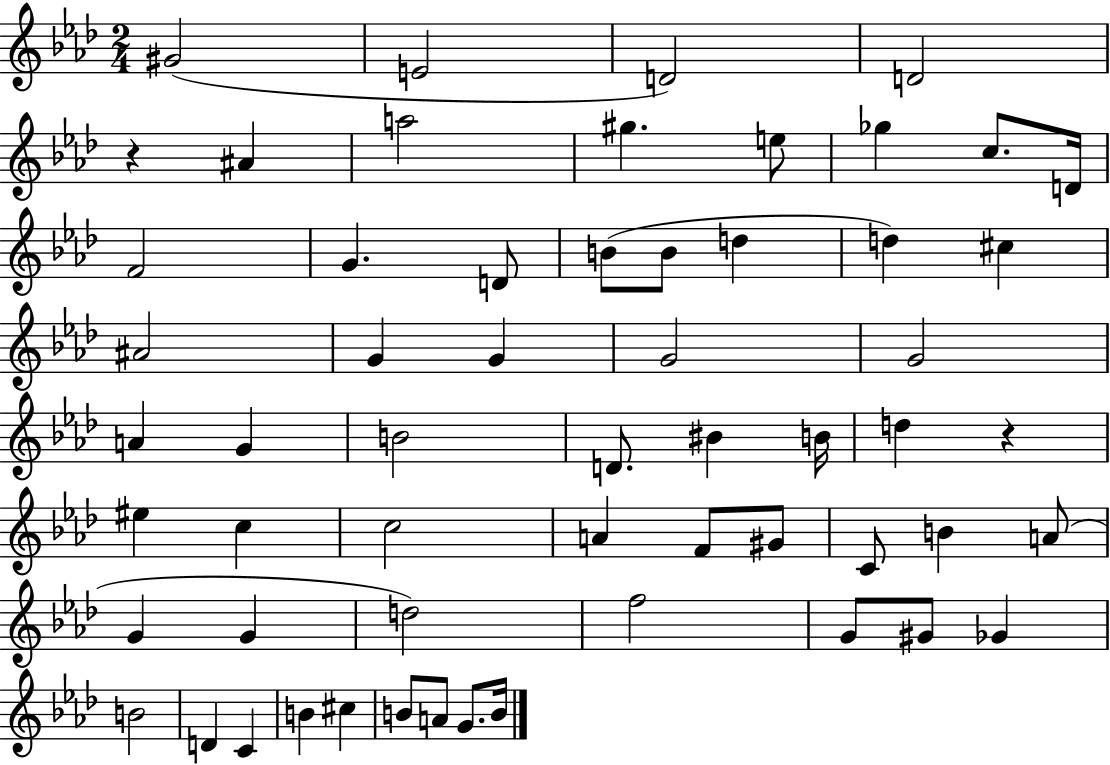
G#4/h E4/h D4/h D4/h R/q A#4/q A5/h G#5/q. E5/e Gb5/q C5/e. D4/s F4/h G4/q. D4/e B4/e B4/e D5/q D5/q C#5/q A#4/h G4/q G4/q G4/h G4/h A4/q G4/q B4/h D4/e. B#4/q B4/s D5/q R/q E#5/q C5/q C5/h A4/q F4/e G#4/e C4/e B4/q A4/e G4/q G4/q D5/h F5/h G4/e G#4/e Gb4/q B4/h D4/q C4/q B4/q C#5/q B4/e A4/e G4/e. B4/s